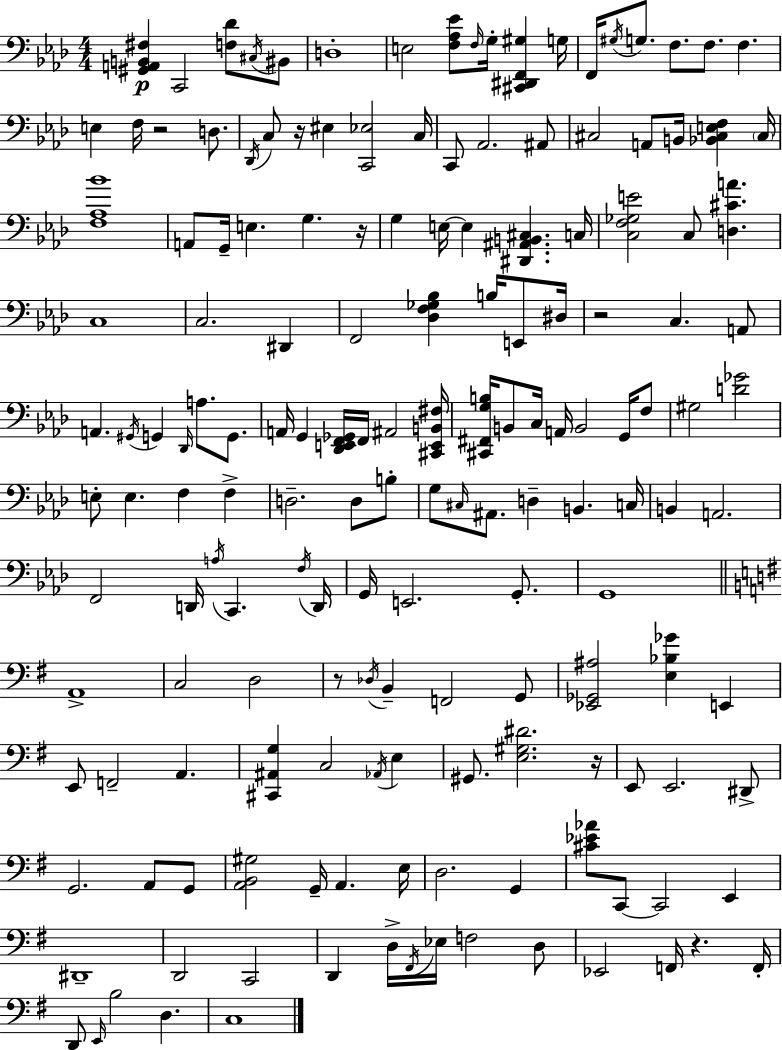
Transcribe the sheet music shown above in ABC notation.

X:1
T:
M:4/4
L:1/8
K:Fm clef=bass
!p![^G,,=A,,=B,,^F,]2 C,,4 [=F,D] {/^C,/2} ^B,, | .=D,8 | =E,4 [F,A,_E] {F,/2} .G,/2 [^C,,^D,,F,,^G,]2 =G,/2 | F,,/2 {/^G,/2} =G,3/2 F,3/2 F,3/2 F,3 |
=E,2 F,/2 z4 =D,3/2 | {/D,,/2} C, z/2 ^E,2 [C,,_E,]4 C,/2 | C,, A,,6 ^A,, | ^C,4 =A,, =B,,/2 [_B,,^C,=E,F,]2 ^C,/2 |
[F,A,B]8 | =A,, !tenuto!G,,/2 =E,3 G,3 z/2 | G,2 =E,/2- =E,2 [^D,,^A,,=B,,^C,]3 =C,/2 | [C,F,_G,=E]4 C, [=D,^C=A]3 |
C,8 | C,6 ^D,,2 | F,,4 [D,F,_G,B,]2 =B,/2 =E,, ^D,/2 | z4 C,3 =A,, |
=A,,3 {/^G,,/2} =G,,2 {D,,/2} =A,3/2 =G,,3/2 | =A,,/2 G,,2 [D,,=E,,F,,_G,,]/2 F,,/2 ^A,,4 [^C,,=E,,=B,,^F,]/2 | [^C,,^F,,G,=B,]/2 =B,, =C,/2 =A,,/2 =B,,4 G,,/2 =F, | ^G,4 [=D_G]4 |
.=E, =E,3 F,2 !accent!F,2 | !tenuto!=D,6 =D, .=B, | G, {^C,/2} ^A,,3/2 !tenuto!=D,2 =B,,3 =C,/2 | =B,,2 =A,,6 |
F,,4 =D,,/2 {/=A,/2} C,,3 {/F,/2} =D,,/2 | G,,/2 =E,,6 .G,,3/2 | G,,8 ||
K:G clef=bass
!accent!A,,8 | C,4 D,4 | z {/_D,/2} !tenuto!B,,2 =F,,4 G,, | [_E,,_G,,^A,]4 [=E,_B,_G]2 =E,,2 |
E,, !tenuto!=F,,4 A,,3 | [^C,,^A,,G,]2 =C,4 {/_A,,/2} E,2 | ^G,,3/2 [E,^G,^D]6 z/2 | E,, E,,6 !accent!^D,, |
G,,6 A,, G,, | [A,,B,,^G,]4 !tenuto!=G,,/2 A,,3 E,/2 | D,6 G,,2 | [^C_E_A] =C,,- =C,,4 =E,,2 |
!tenuto!^D,,8 | D,,4 C,,4 | D,,2 !accent!D,/2 {/F,,/2} _E,/2 =F,4 D, | _E,,4 =F,,/2 z3 .=F,,/2 |
D,, {E,,/2} B,4 D,3 | C,8 |]